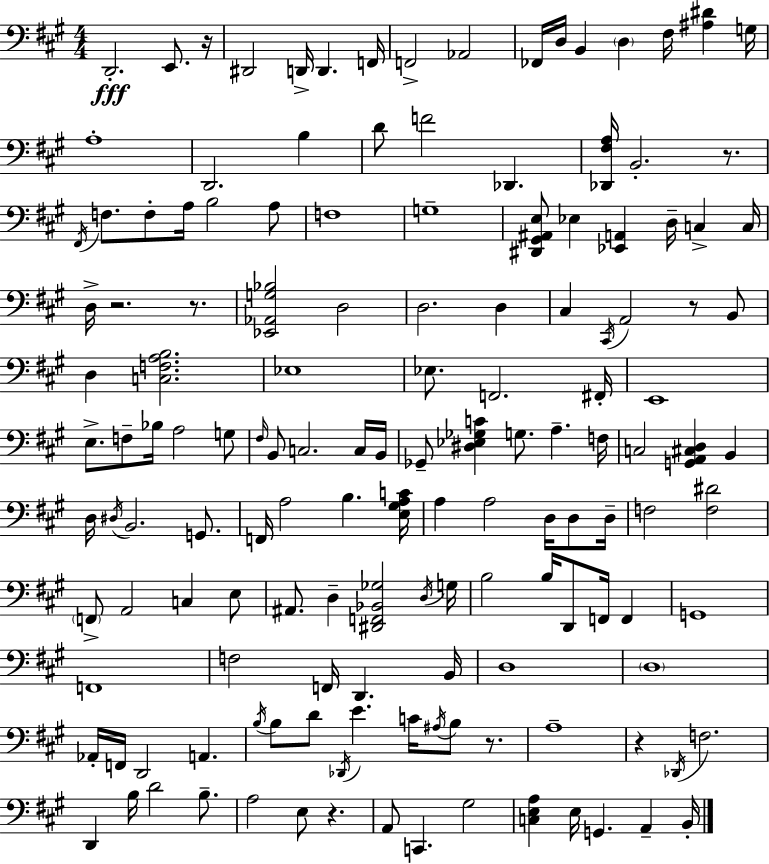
{
  \clef bass
  \numericTimeSignature
  \time 4/4
  \key a \major
  d,2.-.\fff e,8. r16 | dis,2 d,16-> d,4. f,16 | f,2-> aes,2 | fes,16 d16 b,4 \parenthesize d4 fis16 <ais dis'>4 g16 | \break a1-. | d,2. b4 | d'8 f'2 des,4. | <des, fis a>16 b,2.-. r8. | \break \acciaccatura { fis,16 } f8. f8-. a16 b2 a8 | f1 | g1-- | <dis, gis, ais, e>8 ees4 <ees, a,>4 d16-- c4-> c16 | \break d16-> r2. r8. | <ees, aes, g bes>2 d2 | d2. d4 | cis4 \acciaccatura { cis,16 } a,2 r8 b,8 | \break d4 <c f a b>2. | ees1 | ees8. f,2. fis,16-. | e,1 | \break e8.-> f8-- bes16 a2 g8 | \grace { fis16 } b,8 c2. c16 b,16 | ges,8-- <dis ees ges c'>4 g8. a4.-- f16 | c2 <g, a, cis d>4 b,4 | \break d16 \acciaccatura { dis16 } b,2. g,8. | f,16 a2 b4. <e gis a c'>16 | a4 a2 d16 d8 d16-- | f2 <f dis'>2 | \break \parenthesize f,8-> a,2 c4 e8 | ais,8. d4-- <dis, f, bes, ges>2 \acciaccatura { d16 } g16 | b2 b16 d,8 f,16 f,4 | g,1 | \break f,1 | f2 f,16 d,4. b,16 | d1 | \parenthesize d1 | \break aes,16-. f,16 d,2 a,4. | \acciaccatura { b16 } b8 d'8 \acciaccatura { des,16 } e'4. c'16 \acciaccatura { ais16 } b8 r8. | a1-- | r4 \acciaccatura { des,16 } f2. | \break d,4 b16 d'2 b8.-- | a2 e8 r4. | a,8 c,4. gis2 | <c e a>4 e16 g,4. a,4-- b,16-. | \break \bar "|."
}